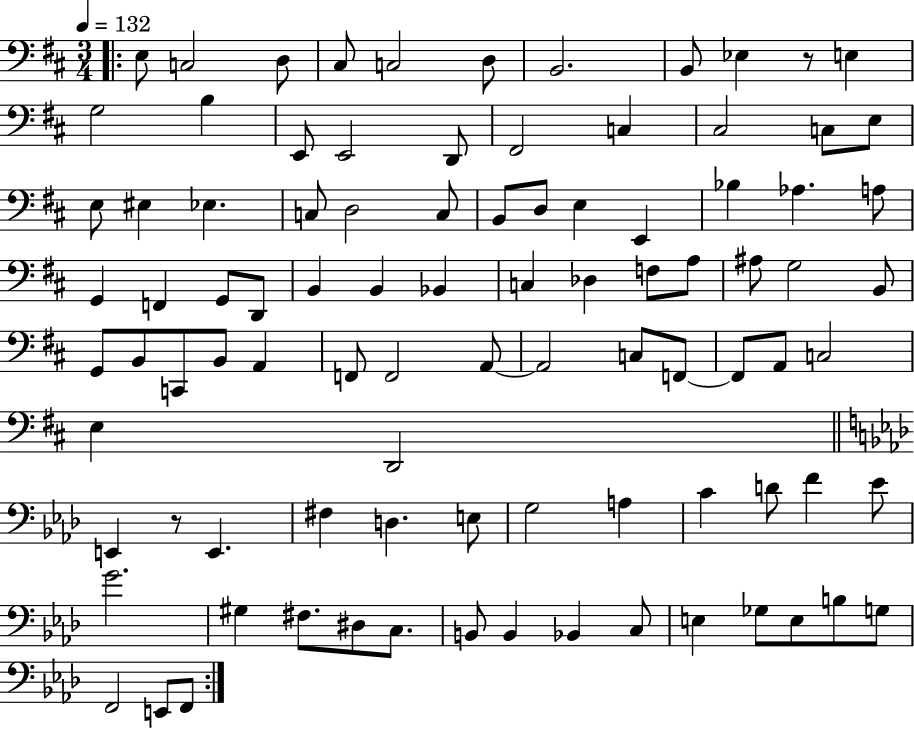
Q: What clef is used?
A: bass